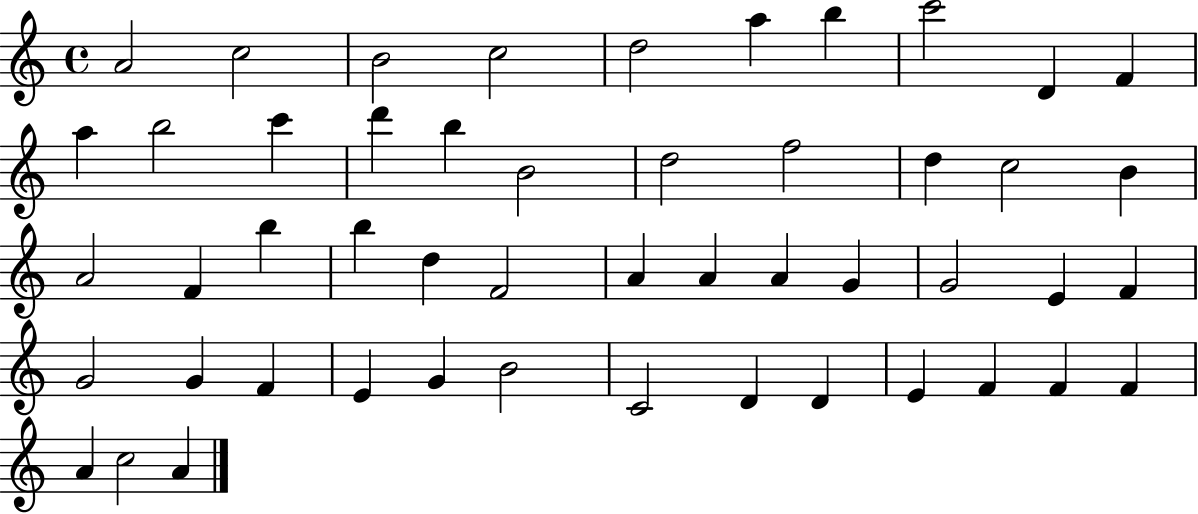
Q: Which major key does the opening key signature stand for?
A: C major